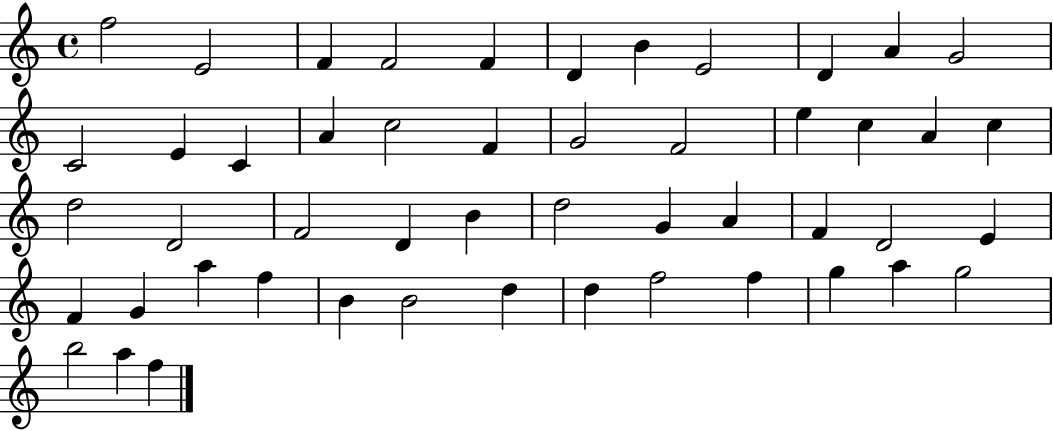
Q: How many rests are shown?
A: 0